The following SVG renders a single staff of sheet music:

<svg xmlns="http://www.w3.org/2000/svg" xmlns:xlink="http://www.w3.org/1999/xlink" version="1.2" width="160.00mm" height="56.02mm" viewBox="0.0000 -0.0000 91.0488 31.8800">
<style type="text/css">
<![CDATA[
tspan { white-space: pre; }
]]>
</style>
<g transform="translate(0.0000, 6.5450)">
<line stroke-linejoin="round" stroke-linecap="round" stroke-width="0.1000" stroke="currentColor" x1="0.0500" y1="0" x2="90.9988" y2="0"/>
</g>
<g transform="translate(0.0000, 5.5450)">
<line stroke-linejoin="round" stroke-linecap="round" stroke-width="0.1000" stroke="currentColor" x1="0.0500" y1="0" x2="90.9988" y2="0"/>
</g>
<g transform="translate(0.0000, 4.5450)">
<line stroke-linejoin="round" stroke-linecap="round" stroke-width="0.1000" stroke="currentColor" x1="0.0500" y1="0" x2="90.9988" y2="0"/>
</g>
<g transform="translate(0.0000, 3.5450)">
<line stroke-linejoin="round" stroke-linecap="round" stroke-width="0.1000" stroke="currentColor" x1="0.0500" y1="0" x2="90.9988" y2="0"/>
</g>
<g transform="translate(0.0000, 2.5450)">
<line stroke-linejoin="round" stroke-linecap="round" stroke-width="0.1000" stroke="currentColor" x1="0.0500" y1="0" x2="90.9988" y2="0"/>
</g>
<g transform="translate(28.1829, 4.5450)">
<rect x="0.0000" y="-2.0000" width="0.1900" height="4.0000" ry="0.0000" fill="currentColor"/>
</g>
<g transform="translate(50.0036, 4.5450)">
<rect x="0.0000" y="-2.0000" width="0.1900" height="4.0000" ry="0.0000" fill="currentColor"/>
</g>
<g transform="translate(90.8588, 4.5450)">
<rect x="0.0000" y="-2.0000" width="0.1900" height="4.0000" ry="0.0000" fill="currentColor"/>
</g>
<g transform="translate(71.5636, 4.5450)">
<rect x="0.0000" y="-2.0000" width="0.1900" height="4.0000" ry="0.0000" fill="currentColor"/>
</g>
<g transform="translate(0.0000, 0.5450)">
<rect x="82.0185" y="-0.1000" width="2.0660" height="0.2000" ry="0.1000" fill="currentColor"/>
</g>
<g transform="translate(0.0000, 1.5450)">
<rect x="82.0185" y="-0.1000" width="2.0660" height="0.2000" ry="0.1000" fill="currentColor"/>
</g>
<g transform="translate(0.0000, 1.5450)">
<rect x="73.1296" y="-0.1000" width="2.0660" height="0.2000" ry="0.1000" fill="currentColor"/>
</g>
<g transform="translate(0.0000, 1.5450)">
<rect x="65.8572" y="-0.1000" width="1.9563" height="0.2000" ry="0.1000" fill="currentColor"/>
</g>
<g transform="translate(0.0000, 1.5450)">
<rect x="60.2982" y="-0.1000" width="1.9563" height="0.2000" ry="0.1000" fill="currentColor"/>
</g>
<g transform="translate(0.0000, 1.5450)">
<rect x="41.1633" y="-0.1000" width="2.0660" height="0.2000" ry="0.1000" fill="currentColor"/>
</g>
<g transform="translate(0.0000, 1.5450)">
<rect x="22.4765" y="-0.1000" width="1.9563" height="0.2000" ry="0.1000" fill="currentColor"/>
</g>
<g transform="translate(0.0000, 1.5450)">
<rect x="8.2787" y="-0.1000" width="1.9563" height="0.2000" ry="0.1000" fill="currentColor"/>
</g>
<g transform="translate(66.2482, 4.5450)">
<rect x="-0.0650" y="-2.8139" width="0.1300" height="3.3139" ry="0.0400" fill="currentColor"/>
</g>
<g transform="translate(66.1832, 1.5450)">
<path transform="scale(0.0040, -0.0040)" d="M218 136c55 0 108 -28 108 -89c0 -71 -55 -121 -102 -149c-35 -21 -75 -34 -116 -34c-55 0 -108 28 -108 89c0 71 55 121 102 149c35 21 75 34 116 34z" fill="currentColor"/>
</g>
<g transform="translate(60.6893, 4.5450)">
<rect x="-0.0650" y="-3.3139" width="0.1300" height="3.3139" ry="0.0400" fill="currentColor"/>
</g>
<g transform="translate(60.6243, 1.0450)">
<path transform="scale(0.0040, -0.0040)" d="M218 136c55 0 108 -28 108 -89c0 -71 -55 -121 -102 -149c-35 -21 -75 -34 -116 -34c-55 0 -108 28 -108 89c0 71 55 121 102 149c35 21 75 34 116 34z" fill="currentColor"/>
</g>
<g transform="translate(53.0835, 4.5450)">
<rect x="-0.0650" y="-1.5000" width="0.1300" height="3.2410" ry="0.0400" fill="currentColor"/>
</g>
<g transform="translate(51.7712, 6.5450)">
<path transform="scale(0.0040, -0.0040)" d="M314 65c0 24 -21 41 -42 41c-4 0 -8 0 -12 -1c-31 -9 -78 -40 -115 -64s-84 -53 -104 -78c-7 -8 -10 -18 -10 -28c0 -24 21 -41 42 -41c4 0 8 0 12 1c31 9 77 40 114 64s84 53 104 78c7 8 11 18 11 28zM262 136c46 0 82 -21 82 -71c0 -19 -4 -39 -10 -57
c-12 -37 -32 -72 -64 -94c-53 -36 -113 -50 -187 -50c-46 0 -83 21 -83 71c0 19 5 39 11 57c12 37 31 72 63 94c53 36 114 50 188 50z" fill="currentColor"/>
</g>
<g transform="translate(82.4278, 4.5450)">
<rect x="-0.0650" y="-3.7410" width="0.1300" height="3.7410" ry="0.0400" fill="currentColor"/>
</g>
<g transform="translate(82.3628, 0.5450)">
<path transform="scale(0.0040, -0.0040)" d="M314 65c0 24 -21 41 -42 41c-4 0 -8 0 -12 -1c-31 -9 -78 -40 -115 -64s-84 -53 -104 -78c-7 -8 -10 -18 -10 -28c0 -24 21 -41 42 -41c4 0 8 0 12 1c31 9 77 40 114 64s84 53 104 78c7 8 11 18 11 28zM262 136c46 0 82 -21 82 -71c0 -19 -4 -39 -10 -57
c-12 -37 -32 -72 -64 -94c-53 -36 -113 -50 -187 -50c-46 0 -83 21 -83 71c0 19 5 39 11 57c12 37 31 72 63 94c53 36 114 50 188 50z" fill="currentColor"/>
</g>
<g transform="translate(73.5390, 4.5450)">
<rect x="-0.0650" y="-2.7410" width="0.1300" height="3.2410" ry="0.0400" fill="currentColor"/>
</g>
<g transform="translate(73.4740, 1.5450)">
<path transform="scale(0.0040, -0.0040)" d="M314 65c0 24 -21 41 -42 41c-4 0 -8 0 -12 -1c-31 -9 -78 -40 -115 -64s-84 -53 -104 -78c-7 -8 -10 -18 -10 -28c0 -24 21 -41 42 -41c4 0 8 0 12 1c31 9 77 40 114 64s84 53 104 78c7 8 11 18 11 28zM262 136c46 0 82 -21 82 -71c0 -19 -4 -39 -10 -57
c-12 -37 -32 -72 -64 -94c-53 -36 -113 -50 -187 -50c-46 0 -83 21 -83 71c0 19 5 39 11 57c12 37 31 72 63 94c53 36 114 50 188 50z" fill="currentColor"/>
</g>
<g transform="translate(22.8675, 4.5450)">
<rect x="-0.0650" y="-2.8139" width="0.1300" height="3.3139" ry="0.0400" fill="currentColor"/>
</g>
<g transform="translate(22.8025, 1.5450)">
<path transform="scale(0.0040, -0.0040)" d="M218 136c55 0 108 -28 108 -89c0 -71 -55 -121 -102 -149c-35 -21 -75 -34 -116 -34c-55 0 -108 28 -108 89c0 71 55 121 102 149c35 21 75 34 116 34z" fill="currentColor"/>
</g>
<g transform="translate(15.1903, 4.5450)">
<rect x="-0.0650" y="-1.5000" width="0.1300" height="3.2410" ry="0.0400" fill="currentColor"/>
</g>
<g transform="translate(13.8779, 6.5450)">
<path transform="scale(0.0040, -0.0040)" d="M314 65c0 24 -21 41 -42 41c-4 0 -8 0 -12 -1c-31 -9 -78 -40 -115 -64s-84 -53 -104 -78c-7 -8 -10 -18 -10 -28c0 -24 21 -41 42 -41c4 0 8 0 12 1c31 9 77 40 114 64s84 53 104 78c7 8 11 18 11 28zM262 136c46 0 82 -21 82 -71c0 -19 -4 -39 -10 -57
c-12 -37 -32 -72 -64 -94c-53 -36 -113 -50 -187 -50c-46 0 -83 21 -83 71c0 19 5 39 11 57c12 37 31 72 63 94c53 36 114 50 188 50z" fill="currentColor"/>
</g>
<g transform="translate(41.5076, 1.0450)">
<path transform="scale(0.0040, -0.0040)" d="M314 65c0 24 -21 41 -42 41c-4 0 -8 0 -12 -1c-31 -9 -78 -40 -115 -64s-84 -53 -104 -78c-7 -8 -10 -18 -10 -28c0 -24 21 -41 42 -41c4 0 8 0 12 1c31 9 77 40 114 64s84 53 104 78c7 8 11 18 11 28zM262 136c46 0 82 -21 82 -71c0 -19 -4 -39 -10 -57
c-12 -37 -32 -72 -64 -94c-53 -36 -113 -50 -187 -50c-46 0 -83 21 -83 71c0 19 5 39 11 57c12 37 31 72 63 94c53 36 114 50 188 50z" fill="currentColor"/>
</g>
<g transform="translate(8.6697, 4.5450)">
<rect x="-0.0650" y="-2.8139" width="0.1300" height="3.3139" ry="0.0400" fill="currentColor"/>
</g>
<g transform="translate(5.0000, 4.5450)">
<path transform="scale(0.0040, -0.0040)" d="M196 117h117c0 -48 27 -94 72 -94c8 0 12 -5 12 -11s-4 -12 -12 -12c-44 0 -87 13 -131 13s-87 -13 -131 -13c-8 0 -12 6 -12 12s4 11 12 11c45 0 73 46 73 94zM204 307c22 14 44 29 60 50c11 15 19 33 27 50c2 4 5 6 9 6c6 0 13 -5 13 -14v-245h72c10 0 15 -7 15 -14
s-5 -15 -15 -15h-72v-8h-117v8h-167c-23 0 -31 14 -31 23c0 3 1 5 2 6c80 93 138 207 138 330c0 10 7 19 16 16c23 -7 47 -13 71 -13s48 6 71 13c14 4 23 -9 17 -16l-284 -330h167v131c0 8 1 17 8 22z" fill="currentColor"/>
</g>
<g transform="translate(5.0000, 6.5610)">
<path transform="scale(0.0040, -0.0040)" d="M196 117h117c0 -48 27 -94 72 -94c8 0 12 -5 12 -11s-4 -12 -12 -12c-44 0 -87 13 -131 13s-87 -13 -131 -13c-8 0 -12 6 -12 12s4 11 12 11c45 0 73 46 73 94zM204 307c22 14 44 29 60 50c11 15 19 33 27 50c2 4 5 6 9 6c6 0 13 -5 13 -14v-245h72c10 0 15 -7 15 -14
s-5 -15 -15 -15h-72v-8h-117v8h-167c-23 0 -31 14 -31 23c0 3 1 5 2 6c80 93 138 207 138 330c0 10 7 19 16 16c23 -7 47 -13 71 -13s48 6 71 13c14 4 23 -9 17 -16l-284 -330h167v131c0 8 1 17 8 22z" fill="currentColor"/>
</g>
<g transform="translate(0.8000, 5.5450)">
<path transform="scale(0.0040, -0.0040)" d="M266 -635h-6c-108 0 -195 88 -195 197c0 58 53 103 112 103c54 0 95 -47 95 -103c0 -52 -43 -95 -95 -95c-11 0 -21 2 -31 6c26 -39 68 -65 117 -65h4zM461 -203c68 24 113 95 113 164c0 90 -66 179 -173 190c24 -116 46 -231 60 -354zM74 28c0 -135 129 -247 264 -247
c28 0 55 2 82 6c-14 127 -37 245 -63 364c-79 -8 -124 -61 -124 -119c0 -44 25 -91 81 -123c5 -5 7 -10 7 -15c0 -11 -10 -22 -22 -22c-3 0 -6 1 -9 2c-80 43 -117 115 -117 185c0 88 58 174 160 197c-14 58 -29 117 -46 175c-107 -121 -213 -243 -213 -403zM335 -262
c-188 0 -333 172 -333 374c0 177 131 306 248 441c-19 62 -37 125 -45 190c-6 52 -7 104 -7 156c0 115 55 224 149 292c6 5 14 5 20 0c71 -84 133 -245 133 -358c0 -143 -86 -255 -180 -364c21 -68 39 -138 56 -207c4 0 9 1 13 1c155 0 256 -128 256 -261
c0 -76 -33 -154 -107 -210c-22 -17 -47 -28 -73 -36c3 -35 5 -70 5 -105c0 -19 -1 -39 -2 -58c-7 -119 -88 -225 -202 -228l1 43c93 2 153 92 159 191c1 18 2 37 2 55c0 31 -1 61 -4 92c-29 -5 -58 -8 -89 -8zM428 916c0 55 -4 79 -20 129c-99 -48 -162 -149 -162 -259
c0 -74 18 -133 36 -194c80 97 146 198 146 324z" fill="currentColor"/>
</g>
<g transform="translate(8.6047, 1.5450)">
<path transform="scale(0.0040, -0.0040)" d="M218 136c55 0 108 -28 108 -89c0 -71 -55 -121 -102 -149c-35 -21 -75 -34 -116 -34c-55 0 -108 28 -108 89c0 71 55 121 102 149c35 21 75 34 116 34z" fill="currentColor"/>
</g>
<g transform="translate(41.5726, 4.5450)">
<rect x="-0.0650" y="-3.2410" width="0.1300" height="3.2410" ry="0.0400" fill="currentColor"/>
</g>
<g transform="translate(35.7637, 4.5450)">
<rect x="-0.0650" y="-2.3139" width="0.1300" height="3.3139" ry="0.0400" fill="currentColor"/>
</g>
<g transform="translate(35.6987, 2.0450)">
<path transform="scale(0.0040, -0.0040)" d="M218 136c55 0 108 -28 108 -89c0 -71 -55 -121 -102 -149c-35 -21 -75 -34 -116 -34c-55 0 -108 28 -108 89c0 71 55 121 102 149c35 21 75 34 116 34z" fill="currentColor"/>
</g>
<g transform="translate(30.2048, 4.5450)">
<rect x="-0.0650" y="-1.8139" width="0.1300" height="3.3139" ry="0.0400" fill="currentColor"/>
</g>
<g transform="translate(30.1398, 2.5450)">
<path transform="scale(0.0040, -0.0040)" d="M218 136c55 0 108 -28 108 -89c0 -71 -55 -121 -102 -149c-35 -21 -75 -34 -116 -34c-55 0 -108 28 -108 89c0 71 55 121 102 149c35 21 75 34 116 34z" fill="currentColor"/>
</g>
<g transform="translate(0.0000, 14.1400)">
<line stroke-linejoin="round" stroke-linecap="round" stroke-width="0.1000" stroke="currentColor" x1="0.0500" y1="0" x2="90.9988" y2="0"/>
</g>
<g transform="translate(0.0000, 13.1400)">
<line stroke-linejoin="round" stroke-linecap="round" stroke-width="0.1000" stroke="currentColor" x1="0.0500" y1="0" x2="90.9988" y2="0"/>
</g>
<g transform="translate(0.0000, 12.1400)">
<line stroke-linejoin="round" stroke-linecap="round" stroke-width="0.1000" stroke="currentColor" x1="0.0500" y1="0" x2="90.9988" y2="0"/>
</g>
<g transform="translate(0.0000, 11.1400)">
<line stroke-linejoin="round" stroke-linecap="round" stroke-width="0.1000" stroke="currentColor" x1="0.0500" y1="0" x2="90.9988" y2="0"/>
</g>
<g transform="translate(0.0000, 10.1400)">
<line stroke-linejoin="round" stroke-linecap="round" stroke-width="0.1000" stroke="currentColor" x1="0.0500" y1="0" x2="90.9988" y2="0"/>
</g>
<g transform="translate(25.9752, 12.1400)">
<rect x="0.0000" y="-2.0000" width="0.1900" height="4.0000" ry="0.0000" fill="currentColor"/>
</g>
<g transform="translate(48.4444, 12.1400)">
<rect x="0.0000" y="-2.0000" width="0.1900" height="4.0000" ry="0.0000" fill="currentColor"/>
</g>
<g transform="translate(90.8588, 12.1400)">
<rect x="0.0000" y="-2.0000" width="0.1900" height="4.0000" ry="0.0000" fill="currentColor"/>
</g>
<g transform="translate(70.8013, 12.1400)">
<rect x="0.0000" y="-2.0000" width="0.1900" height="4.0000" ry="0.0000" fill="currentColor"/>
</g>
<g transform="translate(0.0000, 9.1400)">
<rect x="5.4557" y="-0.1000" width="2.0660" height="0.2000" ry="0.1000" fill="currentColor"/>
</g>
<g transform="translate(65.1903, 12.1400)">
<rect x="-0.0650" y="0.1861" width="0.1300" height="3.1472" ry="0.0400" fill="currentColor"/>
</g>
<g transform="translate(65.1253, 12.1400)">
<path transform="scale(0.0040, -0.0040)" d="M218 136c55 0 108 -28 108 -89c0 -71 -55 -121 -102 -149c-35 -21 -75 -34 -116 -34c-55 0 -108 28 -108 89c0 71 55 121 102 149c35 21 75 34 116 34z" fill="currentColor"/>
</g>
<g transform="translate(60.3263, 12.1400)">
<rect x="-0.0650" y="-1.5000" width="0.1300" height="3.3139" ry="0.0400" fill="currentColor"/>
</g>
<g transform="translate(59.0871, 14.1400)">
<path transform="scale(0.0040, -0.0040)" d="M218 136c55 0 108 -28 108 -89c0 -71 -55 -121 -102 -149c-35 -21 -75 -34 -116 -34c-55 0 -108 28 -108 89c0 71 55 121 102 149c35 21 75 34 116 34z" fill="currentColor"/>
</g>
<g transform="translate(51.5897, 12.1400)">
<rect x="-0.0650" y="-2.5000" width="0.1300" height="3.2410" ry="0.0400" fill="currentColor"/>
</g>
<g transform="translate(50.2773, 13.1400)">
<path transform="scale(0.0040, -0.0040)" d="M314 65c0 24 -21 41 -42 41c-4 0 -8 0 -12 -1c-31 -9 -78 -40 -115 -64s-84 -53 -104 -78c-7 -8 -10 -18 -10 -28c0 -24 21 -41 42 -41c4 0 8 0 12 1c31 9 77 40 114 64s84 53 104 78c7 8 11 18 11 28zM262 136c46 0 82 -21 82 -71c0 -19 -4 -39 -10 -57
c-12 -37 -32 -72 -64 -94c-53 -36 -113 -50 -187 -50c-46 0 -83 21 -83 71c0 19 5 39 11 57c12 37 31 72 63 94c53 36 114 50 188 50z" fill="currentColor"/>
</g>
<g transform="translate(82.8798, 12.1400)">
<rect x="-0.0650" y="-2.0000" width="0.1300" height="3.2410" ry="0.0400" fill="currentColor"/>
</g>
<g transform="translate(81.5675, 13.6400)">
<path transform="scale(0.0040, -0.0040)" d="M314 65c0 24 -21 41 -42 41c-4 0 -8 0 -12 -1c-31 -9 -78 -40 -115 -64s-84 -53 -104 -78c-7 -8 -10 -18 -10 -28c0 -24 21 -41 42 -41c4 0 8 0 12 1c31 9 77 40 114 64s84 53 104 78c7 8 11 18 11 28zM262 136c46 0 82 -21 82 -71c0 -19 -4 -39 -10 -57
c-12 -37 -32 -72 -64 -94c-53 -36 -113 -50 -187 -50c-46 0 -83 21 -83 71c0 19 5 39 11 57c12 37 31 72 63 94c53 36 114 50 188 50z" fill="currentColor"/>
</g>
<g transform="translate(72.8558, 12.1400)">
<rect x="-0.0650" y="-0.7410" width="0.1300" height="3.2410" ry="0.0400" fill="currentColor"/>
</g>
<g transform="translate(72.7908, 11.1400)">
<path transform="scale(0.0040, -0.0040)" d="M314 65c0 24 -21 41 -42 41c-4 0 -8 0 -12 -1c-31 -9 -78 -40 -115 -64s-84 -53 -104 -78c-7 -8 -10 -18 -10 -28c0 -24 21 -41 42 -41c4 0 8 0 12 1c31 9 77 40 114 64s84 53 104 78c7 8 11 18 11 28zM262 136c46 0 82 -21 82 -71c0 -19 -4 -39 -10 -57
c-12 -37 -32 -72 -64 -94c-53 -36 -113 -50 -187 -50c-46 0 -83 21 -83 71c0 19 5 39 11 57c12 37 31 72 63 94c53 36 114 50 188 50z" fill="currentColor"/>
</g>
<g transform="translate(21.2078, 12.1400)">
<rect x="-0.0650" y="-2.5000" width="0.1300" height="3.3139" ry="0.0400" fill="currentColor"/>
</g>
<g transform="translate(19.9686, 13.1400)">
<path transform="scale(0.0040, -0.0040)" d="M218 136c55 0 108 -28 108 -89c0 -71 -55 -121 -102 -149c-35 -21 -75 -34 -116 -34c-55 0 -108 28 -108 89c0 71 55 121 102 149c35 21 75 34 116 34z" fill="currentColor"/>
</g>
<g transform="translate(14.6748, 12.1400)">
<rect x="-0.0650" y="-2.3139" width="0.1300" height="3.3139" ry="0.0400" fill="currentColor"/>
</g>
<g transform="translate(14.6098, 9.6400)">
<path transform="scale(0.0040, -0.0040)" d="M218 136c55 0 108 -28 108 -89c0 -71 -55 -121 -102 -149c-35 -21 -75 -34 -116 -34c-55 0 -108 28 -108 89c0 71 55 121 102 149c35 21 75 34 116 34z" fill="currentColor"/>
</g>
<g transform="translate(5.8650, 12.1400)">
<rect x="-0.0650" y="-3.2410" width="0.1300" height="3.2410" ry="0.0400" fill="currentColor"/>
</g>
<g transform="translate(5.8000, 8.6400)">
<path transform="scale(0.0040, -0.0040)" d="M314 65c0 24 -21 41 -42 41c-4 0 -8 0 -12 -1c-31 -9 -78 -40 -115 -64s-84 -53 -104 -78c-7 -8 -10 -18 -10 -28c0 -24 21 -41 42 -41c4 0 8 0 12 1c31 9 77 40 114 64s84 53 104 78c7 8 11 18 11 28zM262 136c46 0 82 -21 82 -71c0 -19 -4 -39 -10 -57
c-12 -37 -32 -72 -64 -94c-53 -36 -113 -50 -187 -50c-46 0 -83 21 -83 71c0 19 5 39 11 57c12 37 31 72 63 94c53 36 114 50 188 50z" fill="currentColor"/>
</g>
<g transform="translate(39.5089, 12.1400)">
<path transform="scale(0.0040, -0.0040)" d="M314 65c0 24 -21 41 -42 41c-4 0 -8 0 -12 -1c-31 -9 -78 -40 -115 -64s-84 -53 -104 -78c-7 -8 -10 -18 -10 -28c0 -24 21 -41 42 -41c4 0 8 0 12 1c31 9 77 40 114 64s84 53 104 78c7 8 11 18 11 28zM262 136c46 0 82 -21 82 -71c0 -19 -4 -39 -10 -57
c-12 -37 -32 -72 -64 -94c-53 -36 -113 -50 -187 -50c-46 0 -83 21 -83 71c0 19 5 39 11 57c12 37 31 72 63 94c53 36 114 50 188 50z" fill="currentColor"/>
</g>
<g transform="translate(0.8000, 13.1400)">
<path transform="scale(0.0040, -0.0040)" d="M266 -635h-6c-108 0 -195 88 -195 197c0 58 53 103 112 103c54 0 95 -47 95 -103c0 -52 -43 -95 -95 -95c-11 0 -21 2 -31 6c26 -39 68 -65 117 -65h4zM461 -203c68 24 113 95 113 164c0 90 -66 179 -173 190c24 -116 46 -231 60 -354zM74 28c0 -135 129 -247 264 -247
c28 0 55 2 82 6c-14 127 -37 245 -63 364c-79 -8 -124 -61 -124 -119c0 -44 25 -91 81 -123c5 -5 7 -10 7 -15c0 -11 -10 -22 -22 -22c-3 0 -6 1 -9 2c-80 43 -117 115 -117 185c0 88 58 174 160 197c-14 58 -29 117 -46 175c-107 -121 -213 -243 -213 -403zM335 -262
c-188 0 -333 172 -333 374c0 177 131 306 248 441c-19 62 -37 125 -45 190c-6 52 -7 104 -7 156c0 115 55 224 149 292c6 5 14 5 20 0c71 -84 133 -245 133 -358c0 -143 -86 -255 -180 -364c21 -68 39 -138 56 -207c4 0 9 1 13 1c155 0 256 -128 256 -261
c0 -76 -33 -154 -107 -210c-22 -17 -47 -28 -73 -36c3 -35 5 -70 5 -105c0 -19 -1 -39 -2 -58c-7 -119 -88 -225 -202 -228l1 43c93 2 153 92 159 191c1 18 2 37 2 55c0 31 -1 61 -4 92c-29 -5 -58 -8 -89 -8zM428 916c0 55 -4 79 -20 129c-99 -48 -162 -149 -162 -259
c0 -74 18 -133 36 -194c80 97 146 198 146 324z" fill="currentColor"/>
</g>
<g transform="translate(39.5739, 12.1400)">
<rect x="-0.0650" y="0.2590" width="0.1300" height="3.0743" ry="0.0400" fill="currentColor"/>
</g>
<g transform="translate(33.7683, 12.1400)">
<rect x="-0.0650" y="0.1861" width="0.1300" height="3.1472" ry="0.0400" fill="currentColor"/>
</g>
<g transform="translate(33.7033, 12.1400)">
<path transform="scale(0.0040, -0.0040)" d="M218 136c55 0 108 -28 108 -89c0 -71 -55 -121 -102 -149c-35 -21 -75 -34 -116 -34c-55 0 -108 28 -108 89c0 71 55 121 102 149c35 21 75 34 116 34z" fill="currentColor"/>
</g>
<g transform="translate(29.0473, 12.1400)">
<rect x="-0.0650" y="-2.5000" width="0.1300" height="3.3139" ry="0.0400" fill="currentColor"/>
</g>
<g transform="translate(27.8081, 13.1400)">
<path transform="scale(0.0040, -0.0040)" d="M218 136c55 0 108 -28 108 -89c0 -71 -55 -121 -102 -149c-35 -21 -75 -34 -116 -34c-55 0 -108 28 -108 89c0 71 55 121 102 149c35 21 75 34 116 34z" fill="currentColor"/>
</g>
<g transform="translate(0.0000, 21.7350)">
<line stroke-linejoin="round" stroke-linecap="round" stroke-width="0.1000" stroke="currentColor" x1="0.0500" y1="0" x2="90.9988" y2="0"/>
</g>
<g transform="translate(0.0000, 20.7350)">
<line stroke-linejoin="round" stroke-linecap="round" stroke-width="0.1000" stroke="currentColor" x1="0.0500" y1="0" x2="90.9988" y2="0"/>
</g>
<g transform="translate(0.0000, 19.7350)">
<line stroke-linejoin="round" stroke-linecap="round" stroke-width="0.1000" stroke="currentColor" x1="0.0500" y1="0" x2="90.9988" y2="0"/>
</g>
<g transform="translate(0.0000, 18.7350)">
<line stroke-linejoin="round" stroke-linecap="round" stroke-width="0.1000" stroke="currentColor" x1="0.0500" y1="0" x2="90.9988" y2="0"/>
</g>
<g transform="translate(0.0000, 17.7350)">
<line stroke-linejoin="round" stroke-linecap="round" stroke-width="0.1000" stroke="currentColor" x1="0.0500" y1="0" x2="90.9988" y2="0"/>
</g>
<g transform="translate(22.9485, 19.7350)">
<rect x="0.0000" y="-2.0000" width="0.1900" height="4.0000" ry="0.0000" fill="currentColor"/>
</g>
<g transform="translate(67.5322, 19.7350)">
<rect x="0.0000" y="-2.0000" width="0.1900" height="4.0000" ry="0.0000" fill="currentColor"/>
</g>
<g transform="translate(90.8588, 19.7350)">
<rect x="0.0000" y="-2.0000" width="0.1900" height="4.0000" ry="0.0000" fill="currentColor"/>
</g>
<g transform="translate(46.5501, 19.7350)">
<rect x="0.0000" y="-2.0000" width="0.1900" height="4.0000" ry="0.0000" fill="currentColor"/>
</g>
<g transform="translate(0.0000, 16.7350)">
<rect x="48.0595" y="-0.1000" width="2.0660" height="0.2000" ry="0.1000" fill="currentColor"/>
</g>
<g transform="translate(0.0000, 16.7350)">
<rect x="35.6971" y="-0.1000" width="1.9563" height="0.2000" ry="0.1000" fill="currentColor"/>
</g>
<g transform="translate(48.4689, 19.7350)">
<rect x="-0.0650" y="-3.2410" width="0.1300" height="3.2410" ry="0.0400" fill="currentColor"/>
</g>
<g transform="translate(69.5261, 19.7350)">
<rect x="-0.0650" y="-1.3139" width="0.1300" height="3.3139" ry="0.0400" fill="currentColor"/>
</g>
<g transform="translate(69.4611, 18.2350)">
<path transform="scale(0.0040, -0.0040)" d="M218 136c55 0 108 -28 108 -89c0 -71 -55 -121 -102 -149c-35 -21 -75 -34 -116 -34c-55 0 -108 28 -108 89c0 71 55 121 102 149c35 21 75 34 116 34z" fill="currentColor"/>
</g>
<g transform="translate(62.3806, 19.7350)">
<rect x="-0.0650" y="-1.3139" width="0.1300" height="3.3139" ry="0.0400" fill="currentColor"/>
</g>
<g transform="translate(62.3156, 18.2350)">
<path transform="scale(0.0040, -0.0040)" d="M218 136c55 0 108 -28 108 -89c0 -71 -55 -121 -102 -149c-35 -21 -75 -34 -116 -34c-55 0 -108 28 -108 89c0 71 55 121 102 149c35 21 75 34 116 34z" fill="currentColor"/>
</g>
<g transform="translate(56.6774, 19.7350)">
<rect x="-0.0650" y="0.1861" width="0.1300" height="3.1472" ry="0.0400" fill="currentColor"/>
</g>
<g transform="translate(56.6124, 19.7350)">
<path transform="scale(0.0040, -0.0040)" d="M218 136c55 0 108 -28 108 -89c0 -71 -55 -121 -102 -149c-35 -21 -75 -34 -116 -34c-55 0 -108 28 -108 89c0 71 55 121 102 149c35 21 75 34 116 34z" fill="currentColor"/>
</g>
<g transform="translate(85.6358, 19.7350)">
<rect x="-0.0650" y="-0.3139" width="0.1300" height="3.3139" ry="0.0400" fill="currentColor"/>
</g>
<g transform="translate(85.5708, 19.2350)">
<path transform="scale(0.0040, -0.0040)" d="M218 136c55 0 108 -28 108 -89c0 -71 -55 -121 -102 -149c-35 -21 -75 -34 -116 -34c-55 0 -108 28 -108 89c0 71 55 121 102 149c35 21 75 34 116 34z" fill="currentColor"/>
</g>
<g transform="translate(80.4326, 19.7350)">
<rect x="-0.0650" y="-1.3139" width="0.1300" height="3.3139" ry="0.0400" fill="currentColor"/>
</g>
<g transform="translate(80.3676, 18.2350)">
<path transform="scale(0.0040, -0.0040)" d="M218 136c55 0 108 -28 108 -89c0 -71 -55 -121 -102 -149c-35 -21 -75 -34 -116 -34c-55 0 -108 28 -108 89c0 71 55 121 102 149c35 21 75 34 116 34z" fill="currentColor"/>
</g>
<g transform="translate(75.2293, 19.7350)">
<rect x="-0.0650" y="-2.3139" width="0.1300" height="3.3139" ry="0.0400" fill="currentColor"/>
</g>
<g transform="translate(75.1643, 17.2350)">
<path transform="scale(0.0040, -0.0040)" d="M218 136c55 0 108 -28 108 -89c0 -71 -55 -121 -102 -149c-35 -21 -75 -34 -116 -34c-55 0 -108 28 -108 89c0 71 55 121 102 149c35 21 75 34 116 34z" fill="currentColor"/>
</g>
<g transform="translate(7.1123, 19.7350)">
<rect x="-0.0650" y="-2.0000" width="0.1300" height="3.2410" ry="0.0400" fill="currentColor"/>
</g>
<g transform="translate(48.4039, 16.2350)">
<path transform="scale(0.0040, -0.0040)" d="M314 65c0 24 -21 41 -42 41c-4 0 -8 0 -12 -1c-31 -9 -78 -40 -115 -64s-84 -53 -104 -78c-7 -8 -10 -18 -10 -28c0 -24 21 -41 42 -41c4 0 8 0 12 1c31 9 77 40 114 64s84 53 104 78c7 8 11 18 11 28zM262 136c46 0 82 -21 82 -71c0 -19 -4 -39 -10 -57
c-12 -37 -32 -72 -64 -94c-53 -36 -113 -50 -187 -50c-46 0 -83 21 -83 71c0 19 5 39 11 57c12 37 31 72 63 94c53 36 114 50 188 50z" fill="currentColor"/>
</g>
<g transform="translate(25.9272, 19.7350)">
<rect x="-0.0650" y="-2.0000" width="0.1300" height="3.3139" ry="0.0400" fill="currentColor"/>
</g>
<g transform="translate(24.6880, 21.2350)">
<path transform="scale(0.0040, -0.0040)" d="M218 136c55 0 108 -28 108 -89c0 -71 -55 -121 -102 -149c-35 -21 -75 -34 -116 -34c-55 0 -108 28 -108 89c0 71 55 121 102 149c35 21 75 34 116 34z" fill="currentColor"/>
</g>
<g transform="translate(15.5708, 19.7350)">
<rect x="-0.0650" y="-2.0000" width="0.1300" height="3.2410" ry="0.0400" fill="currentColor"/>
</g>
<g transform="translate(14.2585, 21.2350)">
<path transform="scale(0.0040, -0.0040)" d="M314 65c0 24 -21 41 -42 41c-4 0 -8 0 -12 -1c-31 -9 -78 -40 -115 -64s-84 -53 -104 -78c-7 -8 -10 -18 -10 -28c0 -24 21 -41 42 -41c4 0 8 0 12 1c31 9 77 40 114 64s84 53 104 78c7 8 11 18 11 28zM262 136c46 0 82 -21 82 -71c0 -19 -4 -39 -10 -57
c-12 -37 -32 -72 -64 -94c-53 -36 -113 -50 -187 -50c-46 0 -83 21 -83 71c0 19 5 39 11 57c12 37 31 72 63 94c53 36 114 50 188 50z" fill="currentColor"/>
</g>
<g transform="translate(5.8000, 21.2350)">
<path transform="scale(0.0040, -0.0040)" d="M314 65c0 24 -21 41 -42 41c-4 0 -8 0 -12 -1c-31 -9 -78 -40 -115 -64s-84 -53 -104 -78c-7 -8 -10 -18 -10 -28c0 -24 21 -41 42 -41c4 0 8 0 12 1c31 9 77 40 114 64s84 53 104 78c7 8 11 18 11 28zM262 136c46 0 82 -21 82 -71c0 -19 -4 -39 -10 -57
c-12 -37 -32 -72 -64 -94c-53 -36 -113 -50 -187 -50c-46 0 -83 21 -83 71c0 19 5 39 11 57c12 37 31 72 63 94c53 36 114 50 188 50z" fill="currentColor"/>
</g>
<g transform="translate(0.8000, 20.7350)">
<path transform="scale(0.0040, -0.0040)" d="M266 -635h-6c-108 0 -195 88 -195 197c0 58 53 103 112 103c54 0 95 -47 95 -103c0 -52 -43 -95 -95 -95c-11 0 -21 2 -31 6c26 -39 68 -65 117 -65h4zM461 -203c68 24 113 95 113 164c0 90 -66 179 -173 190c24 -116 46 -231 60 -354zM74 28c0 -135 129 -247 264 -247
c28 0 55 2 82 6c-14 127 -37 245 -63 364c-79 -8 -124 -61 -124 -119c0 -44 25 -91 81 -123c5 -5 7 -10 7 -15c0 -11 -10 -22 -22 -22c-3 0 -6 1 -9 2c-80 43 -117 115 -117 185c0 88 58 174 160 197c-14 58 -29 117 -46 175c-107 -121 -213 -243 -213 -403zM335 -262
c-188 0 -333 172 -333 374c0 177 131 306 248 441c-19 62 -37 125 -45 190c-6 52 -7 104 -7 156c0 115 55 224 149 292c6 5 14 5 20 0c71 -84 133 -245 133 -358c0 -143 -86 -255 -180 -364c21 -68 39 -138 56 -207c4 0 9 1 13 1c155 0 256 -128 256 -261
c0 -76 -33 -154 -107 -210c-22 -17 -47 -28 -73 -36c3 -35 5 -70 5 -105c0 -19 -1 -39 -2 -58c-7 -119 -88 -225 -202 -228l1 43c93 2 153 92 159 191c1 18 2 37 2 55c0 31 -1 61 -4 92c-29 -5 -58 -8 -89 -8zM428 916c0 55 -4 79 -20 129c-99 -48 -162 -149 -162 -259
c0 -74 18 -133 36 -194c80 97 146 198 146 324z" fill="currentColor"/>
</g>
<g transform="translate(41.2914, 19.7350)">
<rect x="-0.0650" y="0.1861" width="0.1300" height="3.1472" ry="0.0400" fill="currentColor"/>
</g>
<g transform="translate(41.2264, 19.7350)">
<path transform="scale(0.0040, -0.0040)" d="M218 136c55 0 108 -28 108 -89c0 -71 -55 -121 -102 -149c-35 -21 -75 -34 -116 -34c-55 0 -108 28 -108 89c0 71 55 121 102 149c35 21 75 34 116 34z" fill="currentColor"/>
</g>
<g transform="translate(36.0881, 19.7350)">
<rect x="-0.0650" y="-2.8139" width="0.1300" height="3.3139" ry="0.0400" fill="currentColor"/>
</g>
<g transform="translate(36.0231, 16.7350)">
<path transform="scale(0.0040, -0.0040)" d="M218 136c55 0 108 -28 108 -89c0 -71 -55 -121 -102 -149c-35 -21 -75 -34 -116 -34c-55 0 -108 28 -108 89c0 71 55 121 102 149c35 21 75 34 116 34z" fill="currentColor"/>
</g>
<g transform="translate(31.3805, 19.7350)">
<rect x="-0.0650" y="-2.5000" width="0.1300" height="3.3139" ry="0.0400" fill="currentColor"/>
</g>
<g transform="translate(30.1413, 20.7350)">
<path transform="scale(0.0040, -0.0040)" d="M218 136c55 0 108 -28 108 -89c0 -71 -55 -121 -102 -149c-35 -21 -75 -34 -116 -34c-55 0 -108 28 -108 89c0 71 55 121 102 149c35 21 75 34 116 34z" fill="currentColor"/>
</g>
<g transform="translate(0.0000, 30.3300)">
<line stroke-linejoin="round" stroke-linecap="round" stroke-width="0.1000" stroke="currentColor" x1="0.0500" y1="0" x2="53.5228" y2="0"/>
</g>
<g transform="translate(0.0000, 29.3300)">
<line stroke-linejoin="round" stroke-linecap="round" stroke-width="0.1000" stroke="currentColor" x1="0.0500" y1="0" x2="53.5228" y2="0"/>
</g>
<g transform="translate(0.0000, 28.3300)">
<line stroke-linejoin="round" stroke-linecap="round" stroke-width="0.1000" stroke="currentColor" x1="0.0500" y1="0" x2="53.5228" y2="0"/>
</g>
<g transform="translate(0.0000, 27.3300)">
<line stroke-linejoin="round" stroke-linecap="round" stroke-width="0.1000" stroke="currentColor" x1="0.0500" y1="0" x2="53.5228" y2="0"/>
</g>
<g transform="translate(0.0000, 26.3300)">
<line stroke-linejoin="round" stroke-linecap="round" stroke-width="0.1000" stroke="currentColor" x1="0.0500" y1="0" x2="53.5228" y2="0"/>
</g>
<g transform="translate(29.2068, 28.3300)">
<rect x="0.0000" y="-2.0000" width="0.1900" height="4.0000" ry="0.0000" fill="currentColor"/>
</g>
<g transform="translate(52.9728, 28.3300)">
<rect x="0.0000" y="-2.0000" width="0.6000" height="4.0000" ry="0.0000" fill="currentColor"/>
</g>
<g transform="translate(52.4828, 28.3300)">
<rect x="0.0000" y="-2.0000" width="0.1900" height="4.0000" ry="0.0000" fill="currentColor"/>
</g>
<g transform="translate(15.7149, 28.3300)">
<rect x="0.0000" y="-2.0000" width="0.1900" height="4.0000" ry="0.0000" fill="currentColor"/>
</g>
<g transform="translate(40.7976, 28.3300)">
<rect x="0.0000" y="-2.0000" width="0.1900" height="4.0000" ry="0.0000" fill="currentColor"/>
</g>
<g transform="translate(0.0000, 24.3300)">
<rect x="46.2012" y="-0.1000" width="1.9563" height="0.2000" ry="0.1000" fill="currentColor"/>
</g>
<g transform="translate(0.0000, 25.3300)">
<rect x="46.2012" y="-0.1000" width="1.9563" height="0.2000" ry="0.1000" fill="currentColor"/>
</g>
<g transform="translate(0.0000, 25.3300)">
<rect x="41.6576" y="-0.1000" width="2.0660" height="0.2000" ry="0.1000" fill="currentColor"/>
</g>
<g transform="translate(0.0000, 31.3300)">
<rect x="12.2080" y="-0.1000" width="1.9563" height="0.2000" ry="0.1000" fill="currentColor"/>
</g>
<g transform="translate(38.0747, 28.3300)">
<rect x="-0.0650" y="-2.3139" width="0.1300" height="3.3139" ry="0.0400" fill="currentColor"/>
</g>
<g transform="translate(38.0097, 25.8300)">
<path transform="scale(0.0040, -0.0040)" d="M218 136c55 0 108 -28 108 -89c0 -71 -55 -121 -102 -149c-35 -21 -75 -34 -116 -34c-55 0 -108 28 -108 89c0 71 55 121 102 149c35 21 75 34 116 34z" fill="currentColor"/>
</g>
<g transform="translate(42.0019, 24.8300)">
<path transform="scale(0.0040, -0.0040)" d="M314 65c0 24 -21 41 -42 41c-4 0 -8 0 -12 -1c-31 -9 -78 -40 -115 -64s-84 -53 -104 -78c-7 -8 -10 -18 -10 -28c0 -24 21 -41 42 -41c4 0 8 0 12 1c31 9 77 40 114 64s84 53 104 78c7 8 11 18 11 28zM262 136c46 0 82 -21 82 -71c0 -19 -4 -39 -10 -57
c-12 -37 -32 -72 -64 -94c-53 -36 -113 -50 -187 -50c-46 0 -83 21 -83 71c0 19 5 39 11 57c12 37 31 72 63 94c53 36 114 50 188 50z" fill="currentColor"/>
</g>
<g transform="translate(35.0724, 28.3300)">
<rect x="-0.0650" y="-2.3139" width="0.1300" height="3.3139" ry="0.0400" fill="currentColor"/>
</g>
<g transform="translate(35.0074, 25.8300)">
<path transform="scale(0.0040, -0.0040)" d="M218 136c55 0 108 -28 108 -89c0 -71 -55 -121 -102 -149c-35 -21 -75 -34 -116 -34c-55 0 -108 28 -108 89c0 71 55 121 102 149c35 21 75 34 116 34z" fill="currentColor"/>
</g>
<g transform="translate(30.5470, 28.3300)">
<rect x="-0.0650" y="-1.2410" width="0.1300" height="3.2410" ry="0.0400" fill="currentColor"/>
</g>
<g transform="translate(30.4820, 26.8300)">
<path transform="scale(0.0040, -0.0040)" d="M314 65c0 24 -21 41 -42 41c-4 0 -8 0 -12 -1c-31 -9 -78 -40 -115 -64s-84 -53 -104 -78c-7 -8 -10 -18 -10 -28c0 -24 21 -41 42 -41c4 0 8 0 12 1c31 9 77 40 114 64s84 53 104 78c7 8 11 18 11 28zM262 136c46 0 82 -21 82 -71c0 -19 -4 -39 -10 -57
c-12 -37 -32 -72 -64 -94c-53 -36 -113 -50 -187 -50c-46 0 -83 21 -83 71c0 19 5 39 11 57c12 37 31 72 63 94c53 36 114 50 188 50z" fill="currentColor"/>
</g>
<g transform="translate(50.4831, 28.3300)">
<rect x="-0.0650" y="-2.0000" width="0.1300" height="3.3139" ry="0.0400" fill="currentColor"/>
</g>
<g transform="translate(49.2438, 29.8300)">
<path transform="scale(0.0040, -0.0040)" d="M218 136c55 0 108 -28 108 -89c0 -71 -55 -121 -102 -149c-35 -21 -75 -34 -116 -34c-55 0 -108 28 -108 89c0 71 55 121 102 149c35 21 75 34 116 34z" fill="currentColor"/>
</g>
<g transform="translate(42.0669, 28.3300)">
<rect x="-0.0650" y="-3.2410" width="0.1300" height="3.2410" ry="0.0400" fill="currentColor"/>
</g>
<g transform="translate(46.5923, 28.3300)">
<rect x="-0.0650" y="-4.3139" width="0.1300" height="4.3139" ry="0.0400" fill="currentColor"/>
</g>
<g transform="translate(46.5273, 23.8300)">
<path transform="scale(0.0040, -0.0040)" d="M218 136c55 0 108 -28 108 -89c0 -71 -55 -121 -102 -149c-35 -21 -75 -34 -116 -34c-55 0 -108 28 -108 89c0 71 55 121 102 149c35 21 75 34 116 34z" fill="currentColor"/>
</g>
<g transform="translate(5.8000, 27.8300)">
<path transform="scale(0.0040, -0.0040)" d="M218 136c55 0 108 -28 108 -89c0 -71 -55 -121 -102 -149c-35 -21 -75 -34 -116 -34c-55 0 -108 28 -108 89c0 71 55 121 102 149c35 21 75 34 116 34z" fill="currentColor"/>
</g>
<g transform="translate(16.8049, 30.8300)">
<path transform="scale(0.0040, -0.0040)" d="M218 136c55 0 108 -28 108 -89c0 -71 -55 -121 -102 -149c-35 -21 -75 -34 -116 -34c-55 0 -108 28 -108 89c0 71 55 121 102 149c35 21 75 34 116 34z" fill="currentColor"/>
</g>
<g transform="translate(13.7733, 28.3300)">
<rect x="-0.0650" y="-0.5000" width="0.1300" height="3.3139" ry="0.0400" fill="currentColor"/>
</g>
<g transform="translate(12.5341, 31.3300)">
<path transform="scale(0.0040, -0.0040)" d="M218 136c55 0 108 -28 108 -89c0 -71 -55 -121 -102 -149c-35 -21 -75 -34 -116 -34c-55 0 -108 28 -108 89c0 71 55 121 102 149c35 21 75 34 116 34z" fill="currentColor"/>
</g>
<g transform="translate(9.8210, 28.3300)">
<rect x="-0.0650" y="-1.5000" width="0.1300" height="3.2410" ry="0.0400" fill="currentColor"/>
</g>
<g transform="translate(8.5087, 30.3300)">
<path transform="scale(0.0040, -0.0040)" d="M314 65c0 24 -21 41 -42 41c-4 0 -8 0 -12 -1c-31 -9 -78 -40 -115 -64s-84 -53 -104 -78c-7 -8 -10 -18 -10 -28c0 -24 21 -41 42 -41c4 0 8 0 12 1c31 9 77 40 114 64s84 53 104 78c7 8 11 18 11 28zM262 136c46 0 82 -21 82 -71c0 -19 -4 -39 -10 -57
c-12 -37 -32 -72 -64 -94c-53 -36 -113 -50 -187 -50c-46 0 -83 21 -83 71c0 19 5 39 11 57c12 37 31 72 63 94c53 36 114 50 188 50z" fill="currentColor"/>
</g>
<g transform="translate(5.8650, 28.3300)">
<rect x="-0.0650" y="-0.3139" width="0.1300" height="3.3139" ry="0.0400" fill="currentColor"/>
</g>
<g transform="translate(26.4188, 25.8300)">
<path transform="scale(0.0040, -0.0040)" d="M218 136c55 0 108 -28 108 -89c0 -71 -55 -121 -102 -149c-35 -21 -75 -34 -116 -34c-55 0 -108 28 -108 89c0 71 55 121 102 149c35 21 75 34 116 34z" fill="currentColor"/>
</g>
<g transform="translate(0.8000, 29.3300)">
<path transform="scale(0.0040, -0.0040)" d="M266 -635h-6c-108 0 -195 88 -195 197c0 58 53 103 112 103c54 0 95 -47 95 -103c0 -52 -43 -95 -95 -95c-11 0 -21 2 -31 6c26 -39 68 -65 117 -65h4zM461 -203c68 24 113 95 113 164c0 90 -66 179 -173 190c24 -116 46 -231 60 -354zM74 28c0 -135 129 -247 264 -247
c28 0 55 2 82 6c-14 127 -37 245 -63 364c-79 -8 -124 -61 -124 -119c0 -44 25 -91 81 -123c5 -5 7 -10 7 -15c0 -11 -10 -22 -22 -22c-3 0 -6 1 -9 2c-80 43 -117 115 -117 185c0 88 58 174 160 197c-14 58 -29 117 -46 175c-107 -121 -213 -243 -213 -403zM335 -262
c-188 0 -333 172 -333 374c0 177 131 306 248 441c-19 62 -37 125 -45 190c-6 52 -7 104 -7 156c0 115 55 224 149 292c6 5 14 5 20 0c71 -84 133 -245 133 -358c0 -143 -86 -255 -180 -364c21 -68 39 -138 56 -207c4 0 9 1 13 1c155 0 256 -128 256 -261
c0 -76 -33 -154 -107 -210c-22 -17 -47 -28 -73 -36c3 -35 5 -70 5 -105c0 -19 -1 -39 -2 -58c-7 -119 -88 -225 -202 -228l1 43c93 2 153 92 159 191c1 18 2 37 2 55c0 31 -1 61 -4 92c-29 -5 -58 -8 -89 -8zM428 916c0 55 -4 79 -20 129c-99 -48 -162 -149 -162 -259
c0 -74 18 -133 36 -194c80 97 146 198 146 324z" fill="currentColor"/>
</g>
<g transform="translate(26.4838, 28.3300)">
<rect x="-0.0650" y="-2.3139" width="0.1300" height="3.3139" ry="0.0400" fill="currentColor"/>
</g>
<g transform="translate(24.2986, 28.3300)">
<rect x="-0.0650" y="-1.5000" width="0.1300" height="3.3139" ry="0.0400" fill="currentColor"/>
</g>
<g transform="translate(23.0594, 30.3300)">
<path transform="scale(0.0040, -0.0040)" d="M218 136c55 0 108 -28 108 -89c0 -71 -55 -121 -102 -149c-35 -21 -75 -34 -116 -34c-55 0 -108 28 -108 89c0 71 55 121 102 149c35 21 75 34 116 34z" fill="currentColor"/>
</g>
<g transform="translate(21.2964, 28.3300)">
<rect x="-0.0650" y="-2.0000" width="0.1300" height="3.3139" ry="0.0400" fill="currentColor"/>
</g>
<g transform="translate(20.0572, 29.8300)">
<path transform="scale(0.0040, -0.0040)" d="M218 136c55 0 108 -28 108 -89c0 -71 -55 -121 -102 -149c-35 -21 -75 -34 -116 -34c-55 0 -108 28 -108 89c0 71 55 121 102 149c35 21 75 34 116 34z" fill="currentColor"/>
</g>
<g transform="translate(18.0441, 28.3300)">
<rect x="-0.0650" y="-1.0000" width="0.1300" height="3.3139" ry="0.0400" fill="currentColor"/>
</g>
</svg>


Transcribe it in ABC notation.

X:1
T:
M:4/4
L:1/8
K:C
a2 E4 a2 | f2 g2 b4 | E4 b2 a2 | a4 c'4 |
b4 g2 G2 | G2 B2 B4 | G4 E2 B2 | d4 F4 |
F4 F4 | F2 G2 a2 B2 | b4 B2 e2 | e2 g2 e2 c2 |
c2 E4 C2 | D2 F2 E2 g2 | e4 g2 g2 | b4 d'2 F2 |]